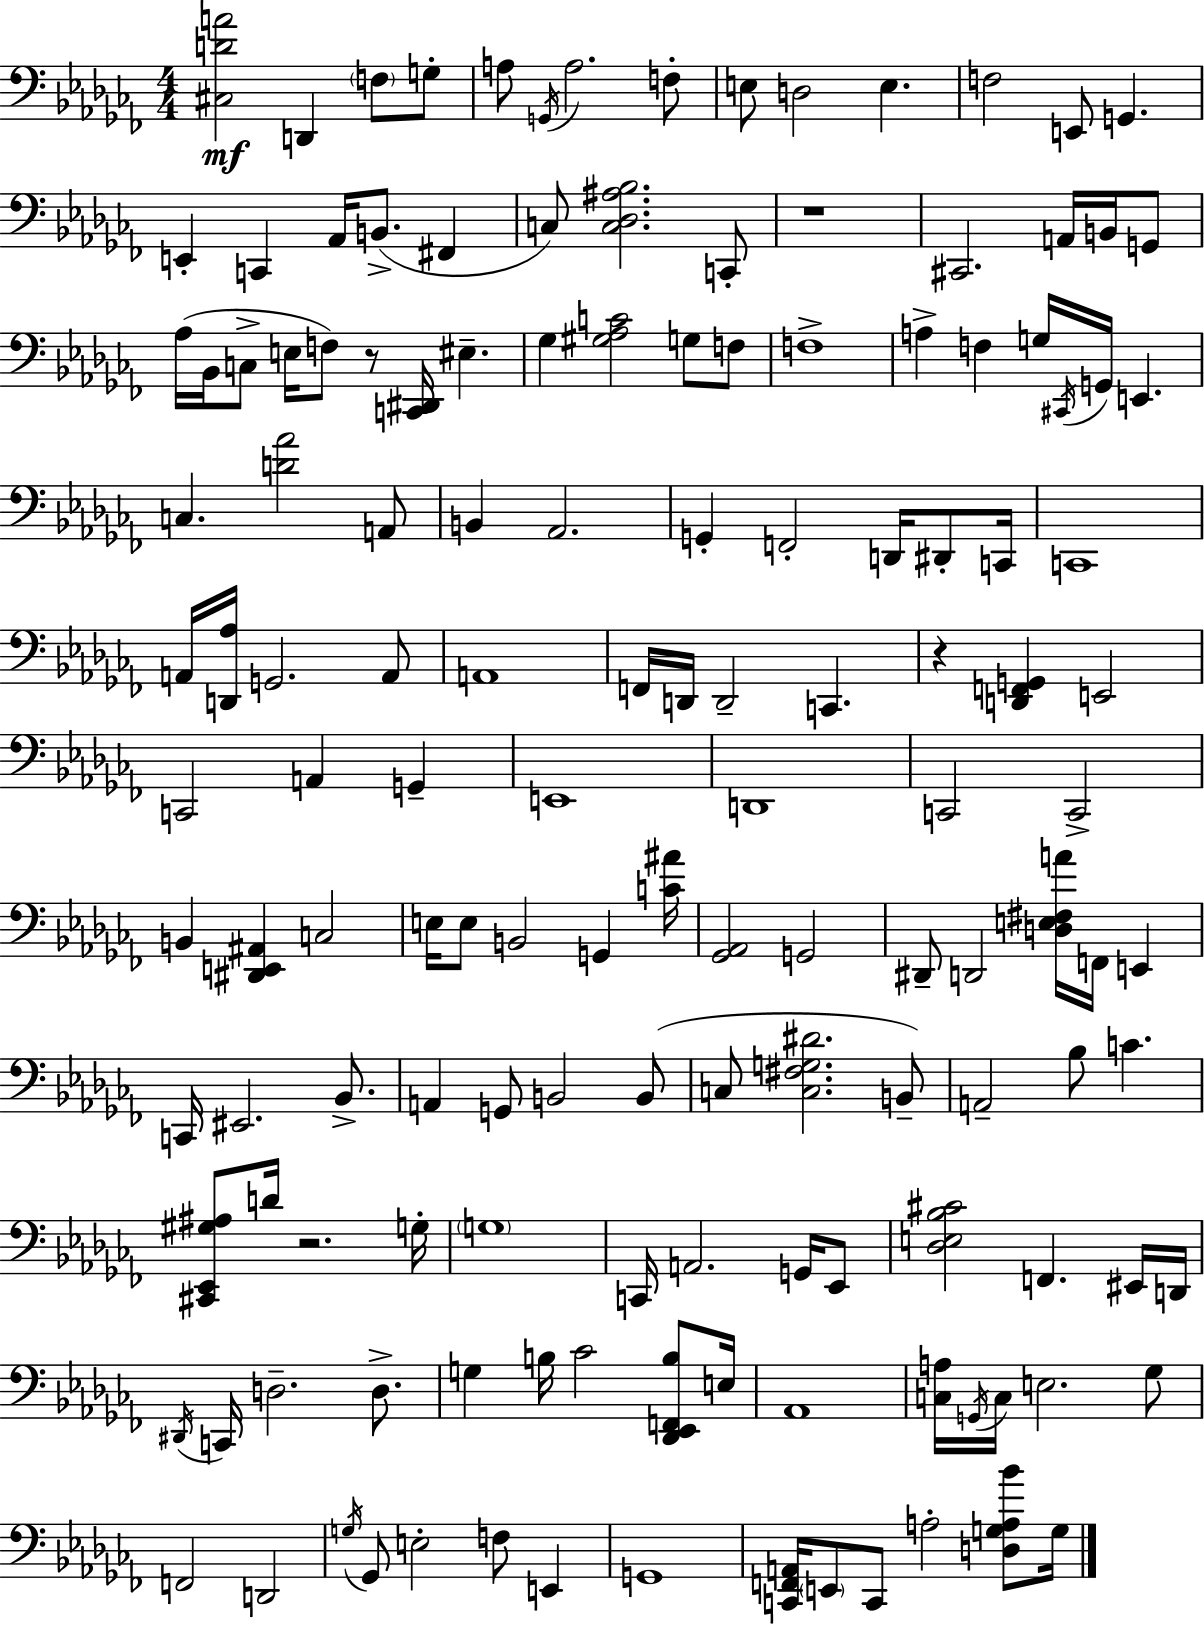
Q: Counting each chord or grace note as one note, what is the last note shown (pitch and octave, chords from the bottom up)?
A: G3